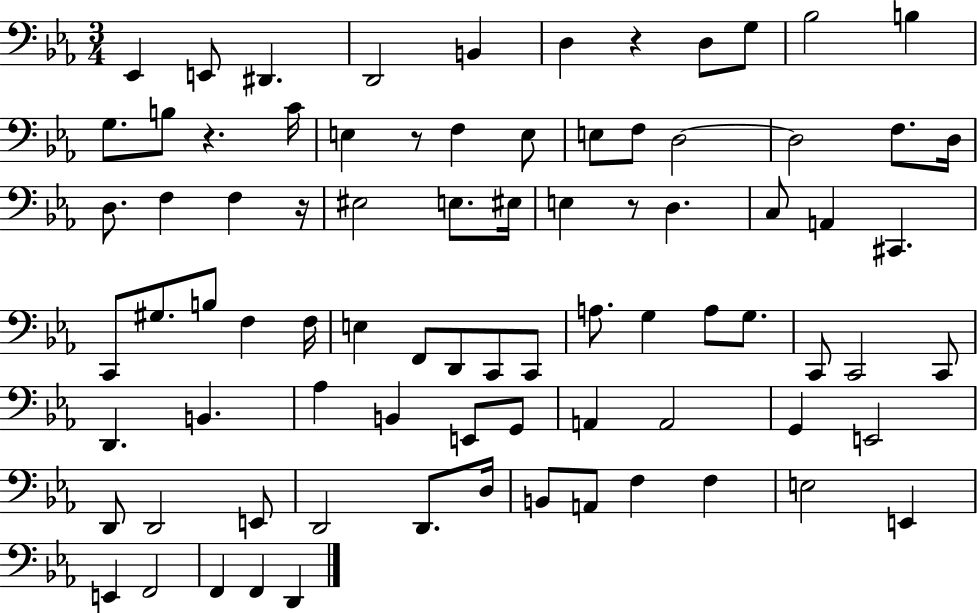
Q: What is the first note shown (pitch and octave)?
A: Eb2